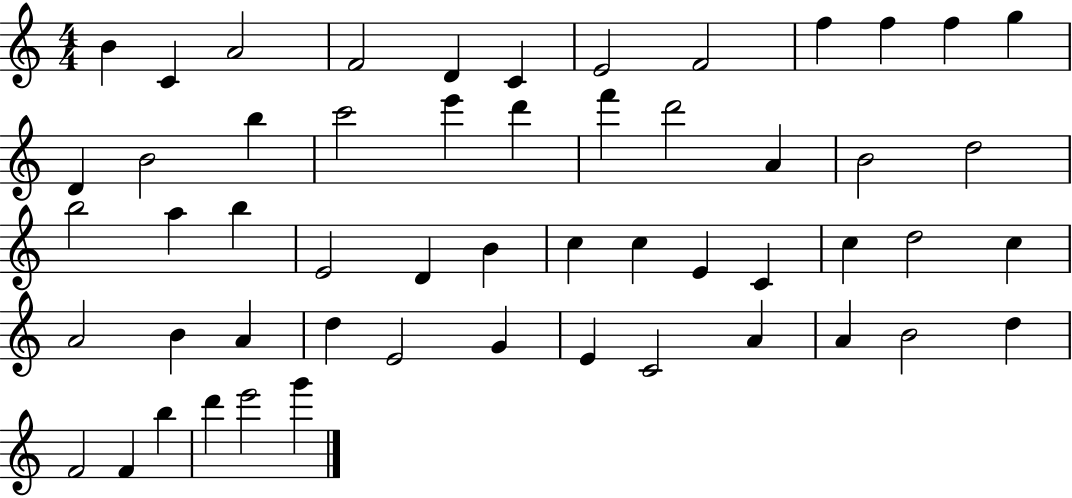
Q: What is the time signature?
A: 4/4